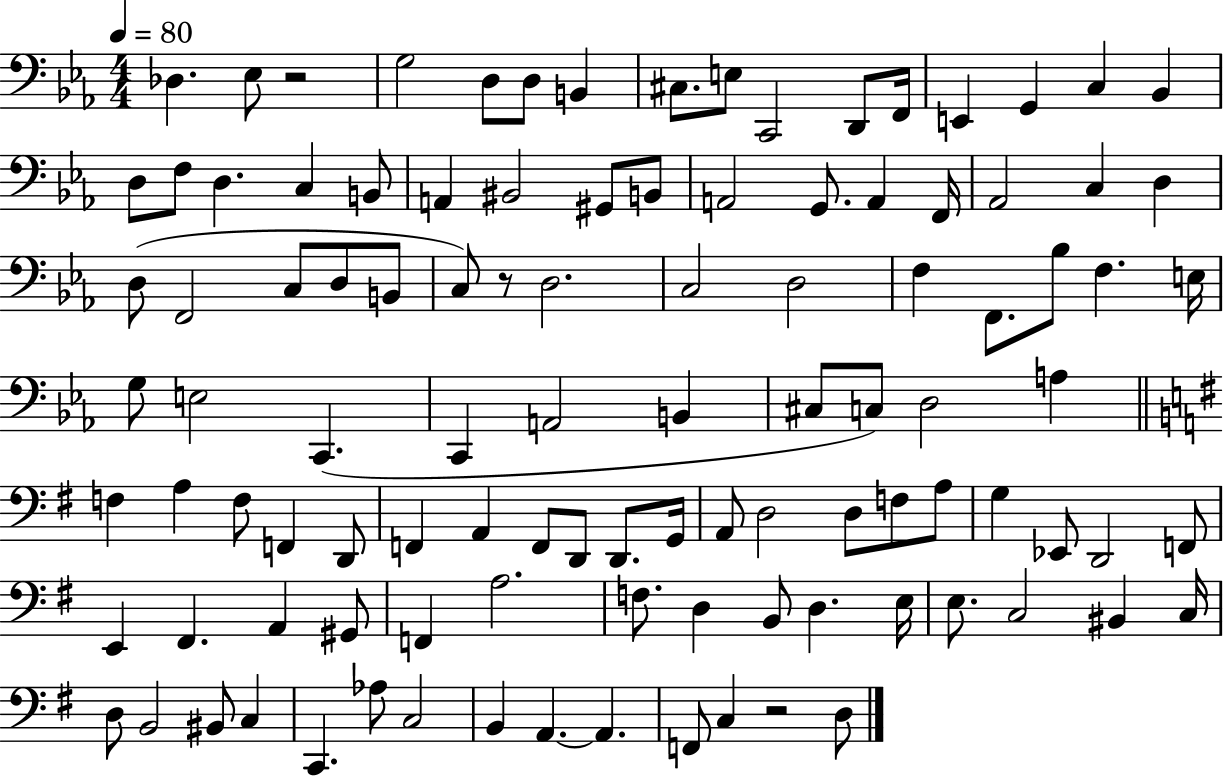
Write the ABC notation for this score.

X:1
T:
M:4/4
L:1/8
Q:1/4=80
K:Eb clef=bass
_D,3 E, z4 | G,4 D, D, =B,,2 | ^C,3/2 =E, =C,,4 D,, F,,/2 | =E,,2 G,,2 C,2 B,,2 |
D, F, D,3 C,2 =B,, | =A,,2 ^B,,4 ^G,, =B,, | =A,,4 G,,3/2 =A,,2 F,,/2 | A,,4 C,2 D,2 |
(D, F,,4 C, D, =B,, | C,) z D,6 | C,4 D,4 | F,2 F,,3/2 B, F,3 =E,/2 |
G, =E,4 (C,,3 | C,,2 =A,,4 =B,,2 | ^C, =C,) D,4 =A,2 ||
K:Em clef=bass
=F,2 A,2 =F, =F,,2 D,, | =F,,2 A,,2 =F,, D,, D,,3/2 G,,/2 | A,, D,4 D, =F, A, | G,2 _E,, D,,4 =F,, |
E,,2 F,,3 A,,2 ^G,, | =F,,2 A,6 | =F,3/2 D,2 B,, D,3 E,/2 | E,3/2 C,4 ^B,,2 C,/2 |
D, B,,4 ^B,, C,2 | C,,3 _A, C,4 | B,,2 A,,3- A,,3 | =F,, C,2 z4 D, |]